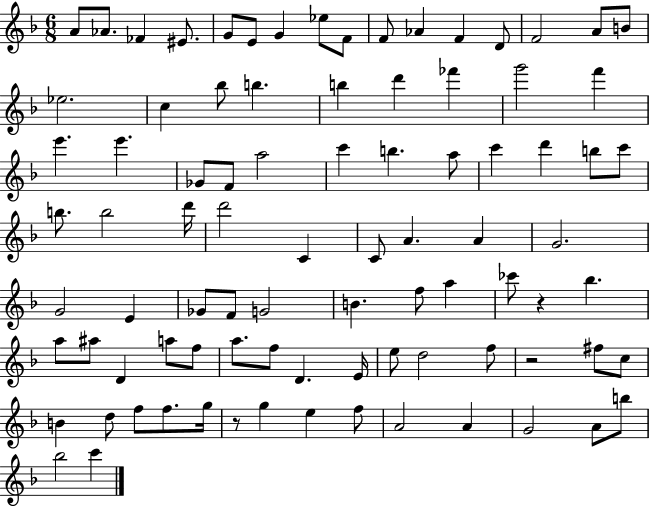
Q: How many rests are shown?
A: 3